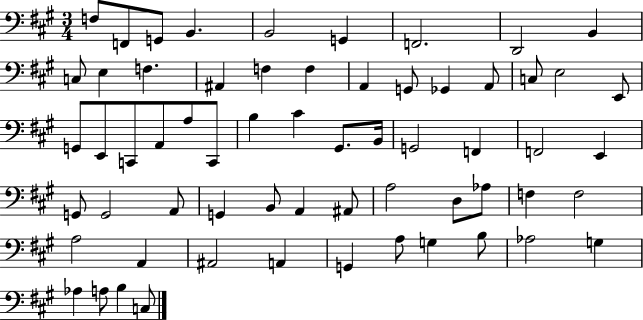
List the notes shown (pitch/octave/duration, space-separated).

F3/e F2/e G2/e B2/q. B2/h G2/q F2/h. D2/h B2/q C3/e E3/q F3/q. A#2/q F3/q F3/q A2/q G2/e Gb2/q A2/e C3/e E3/h E2/e G2/e E2/e C2/e A2/e A3/e C2/e B3/q C#4/q G#2/e. B2/s G2/h F2/q F2/h E2/q G2/e G2/h A2/e G2/q B2/e A2/q A#2/e A3/h D3/e Ab3/e F3/q F3/h A3/h A2/q A#2/h A2/q G2/q A3/e G3/q B3/e Ab3/h G3/q Ab3/q A3/e B3/q C3/e